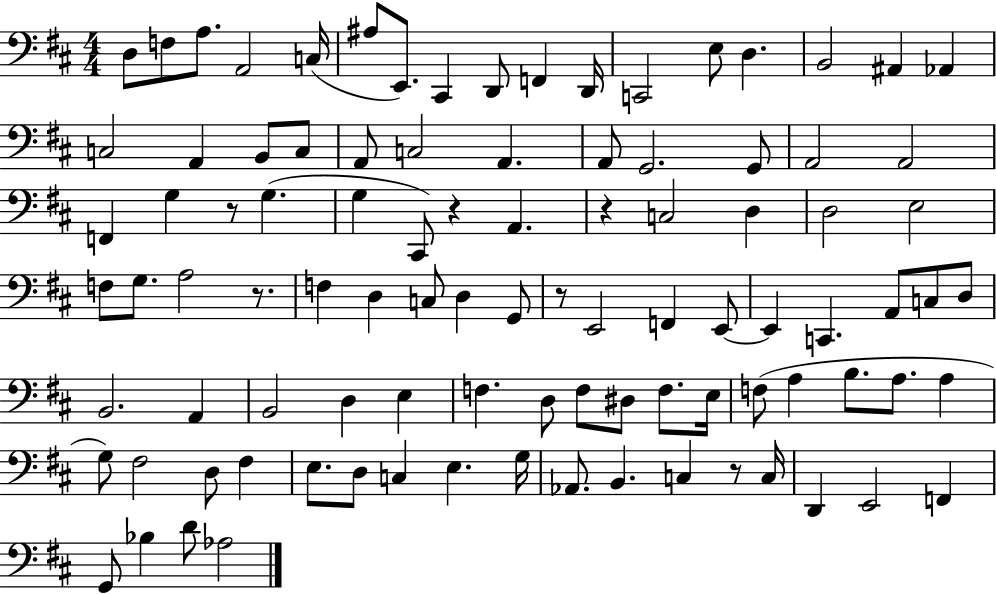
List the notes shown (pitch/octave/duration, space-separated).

D3/e F3/e A3/e. A2/h C3/s A#3/e E2/e. C#2/q D2/e F2/q D2/s C2/h E3/e D3/q. B2/h A#2/q Ab2/q C3/h A2/q B2/e C3/e A2/e C3/h A2/q. A2/e G2/h. G2/e A2/h A2/h F2/q G3/q R/e G3/q. G3/q C#2/e R/q A2/q. R/q C3/h D3/q D3/h E3/h F3/e G3/e. A3/h R/e. F3/q D3/q C3/e D3/q G2/e R/e E2/h F2/q E2/e E2/q C2/q. A2/e C3/e D3/e B2/h. A2/q B2/h D3/q E3/q F3/q. D3/e F3/e D#3/e F3/e. E3/s F3/e A3/q B3/e. A3/e. A3/q G3/e F#3/h D3/e F#3/q E3/e. D3/e C3/q E3/q. G3/s Ab2/e. B2/q. C3/q R/e C3/s D2/q E2/h F2/q G2/e Bb3/q D4/e Ab3/h